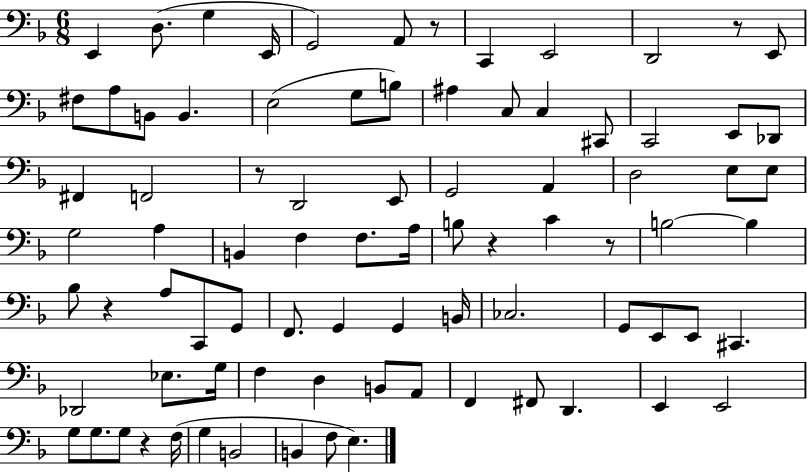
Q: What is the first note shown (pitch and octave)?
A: E2